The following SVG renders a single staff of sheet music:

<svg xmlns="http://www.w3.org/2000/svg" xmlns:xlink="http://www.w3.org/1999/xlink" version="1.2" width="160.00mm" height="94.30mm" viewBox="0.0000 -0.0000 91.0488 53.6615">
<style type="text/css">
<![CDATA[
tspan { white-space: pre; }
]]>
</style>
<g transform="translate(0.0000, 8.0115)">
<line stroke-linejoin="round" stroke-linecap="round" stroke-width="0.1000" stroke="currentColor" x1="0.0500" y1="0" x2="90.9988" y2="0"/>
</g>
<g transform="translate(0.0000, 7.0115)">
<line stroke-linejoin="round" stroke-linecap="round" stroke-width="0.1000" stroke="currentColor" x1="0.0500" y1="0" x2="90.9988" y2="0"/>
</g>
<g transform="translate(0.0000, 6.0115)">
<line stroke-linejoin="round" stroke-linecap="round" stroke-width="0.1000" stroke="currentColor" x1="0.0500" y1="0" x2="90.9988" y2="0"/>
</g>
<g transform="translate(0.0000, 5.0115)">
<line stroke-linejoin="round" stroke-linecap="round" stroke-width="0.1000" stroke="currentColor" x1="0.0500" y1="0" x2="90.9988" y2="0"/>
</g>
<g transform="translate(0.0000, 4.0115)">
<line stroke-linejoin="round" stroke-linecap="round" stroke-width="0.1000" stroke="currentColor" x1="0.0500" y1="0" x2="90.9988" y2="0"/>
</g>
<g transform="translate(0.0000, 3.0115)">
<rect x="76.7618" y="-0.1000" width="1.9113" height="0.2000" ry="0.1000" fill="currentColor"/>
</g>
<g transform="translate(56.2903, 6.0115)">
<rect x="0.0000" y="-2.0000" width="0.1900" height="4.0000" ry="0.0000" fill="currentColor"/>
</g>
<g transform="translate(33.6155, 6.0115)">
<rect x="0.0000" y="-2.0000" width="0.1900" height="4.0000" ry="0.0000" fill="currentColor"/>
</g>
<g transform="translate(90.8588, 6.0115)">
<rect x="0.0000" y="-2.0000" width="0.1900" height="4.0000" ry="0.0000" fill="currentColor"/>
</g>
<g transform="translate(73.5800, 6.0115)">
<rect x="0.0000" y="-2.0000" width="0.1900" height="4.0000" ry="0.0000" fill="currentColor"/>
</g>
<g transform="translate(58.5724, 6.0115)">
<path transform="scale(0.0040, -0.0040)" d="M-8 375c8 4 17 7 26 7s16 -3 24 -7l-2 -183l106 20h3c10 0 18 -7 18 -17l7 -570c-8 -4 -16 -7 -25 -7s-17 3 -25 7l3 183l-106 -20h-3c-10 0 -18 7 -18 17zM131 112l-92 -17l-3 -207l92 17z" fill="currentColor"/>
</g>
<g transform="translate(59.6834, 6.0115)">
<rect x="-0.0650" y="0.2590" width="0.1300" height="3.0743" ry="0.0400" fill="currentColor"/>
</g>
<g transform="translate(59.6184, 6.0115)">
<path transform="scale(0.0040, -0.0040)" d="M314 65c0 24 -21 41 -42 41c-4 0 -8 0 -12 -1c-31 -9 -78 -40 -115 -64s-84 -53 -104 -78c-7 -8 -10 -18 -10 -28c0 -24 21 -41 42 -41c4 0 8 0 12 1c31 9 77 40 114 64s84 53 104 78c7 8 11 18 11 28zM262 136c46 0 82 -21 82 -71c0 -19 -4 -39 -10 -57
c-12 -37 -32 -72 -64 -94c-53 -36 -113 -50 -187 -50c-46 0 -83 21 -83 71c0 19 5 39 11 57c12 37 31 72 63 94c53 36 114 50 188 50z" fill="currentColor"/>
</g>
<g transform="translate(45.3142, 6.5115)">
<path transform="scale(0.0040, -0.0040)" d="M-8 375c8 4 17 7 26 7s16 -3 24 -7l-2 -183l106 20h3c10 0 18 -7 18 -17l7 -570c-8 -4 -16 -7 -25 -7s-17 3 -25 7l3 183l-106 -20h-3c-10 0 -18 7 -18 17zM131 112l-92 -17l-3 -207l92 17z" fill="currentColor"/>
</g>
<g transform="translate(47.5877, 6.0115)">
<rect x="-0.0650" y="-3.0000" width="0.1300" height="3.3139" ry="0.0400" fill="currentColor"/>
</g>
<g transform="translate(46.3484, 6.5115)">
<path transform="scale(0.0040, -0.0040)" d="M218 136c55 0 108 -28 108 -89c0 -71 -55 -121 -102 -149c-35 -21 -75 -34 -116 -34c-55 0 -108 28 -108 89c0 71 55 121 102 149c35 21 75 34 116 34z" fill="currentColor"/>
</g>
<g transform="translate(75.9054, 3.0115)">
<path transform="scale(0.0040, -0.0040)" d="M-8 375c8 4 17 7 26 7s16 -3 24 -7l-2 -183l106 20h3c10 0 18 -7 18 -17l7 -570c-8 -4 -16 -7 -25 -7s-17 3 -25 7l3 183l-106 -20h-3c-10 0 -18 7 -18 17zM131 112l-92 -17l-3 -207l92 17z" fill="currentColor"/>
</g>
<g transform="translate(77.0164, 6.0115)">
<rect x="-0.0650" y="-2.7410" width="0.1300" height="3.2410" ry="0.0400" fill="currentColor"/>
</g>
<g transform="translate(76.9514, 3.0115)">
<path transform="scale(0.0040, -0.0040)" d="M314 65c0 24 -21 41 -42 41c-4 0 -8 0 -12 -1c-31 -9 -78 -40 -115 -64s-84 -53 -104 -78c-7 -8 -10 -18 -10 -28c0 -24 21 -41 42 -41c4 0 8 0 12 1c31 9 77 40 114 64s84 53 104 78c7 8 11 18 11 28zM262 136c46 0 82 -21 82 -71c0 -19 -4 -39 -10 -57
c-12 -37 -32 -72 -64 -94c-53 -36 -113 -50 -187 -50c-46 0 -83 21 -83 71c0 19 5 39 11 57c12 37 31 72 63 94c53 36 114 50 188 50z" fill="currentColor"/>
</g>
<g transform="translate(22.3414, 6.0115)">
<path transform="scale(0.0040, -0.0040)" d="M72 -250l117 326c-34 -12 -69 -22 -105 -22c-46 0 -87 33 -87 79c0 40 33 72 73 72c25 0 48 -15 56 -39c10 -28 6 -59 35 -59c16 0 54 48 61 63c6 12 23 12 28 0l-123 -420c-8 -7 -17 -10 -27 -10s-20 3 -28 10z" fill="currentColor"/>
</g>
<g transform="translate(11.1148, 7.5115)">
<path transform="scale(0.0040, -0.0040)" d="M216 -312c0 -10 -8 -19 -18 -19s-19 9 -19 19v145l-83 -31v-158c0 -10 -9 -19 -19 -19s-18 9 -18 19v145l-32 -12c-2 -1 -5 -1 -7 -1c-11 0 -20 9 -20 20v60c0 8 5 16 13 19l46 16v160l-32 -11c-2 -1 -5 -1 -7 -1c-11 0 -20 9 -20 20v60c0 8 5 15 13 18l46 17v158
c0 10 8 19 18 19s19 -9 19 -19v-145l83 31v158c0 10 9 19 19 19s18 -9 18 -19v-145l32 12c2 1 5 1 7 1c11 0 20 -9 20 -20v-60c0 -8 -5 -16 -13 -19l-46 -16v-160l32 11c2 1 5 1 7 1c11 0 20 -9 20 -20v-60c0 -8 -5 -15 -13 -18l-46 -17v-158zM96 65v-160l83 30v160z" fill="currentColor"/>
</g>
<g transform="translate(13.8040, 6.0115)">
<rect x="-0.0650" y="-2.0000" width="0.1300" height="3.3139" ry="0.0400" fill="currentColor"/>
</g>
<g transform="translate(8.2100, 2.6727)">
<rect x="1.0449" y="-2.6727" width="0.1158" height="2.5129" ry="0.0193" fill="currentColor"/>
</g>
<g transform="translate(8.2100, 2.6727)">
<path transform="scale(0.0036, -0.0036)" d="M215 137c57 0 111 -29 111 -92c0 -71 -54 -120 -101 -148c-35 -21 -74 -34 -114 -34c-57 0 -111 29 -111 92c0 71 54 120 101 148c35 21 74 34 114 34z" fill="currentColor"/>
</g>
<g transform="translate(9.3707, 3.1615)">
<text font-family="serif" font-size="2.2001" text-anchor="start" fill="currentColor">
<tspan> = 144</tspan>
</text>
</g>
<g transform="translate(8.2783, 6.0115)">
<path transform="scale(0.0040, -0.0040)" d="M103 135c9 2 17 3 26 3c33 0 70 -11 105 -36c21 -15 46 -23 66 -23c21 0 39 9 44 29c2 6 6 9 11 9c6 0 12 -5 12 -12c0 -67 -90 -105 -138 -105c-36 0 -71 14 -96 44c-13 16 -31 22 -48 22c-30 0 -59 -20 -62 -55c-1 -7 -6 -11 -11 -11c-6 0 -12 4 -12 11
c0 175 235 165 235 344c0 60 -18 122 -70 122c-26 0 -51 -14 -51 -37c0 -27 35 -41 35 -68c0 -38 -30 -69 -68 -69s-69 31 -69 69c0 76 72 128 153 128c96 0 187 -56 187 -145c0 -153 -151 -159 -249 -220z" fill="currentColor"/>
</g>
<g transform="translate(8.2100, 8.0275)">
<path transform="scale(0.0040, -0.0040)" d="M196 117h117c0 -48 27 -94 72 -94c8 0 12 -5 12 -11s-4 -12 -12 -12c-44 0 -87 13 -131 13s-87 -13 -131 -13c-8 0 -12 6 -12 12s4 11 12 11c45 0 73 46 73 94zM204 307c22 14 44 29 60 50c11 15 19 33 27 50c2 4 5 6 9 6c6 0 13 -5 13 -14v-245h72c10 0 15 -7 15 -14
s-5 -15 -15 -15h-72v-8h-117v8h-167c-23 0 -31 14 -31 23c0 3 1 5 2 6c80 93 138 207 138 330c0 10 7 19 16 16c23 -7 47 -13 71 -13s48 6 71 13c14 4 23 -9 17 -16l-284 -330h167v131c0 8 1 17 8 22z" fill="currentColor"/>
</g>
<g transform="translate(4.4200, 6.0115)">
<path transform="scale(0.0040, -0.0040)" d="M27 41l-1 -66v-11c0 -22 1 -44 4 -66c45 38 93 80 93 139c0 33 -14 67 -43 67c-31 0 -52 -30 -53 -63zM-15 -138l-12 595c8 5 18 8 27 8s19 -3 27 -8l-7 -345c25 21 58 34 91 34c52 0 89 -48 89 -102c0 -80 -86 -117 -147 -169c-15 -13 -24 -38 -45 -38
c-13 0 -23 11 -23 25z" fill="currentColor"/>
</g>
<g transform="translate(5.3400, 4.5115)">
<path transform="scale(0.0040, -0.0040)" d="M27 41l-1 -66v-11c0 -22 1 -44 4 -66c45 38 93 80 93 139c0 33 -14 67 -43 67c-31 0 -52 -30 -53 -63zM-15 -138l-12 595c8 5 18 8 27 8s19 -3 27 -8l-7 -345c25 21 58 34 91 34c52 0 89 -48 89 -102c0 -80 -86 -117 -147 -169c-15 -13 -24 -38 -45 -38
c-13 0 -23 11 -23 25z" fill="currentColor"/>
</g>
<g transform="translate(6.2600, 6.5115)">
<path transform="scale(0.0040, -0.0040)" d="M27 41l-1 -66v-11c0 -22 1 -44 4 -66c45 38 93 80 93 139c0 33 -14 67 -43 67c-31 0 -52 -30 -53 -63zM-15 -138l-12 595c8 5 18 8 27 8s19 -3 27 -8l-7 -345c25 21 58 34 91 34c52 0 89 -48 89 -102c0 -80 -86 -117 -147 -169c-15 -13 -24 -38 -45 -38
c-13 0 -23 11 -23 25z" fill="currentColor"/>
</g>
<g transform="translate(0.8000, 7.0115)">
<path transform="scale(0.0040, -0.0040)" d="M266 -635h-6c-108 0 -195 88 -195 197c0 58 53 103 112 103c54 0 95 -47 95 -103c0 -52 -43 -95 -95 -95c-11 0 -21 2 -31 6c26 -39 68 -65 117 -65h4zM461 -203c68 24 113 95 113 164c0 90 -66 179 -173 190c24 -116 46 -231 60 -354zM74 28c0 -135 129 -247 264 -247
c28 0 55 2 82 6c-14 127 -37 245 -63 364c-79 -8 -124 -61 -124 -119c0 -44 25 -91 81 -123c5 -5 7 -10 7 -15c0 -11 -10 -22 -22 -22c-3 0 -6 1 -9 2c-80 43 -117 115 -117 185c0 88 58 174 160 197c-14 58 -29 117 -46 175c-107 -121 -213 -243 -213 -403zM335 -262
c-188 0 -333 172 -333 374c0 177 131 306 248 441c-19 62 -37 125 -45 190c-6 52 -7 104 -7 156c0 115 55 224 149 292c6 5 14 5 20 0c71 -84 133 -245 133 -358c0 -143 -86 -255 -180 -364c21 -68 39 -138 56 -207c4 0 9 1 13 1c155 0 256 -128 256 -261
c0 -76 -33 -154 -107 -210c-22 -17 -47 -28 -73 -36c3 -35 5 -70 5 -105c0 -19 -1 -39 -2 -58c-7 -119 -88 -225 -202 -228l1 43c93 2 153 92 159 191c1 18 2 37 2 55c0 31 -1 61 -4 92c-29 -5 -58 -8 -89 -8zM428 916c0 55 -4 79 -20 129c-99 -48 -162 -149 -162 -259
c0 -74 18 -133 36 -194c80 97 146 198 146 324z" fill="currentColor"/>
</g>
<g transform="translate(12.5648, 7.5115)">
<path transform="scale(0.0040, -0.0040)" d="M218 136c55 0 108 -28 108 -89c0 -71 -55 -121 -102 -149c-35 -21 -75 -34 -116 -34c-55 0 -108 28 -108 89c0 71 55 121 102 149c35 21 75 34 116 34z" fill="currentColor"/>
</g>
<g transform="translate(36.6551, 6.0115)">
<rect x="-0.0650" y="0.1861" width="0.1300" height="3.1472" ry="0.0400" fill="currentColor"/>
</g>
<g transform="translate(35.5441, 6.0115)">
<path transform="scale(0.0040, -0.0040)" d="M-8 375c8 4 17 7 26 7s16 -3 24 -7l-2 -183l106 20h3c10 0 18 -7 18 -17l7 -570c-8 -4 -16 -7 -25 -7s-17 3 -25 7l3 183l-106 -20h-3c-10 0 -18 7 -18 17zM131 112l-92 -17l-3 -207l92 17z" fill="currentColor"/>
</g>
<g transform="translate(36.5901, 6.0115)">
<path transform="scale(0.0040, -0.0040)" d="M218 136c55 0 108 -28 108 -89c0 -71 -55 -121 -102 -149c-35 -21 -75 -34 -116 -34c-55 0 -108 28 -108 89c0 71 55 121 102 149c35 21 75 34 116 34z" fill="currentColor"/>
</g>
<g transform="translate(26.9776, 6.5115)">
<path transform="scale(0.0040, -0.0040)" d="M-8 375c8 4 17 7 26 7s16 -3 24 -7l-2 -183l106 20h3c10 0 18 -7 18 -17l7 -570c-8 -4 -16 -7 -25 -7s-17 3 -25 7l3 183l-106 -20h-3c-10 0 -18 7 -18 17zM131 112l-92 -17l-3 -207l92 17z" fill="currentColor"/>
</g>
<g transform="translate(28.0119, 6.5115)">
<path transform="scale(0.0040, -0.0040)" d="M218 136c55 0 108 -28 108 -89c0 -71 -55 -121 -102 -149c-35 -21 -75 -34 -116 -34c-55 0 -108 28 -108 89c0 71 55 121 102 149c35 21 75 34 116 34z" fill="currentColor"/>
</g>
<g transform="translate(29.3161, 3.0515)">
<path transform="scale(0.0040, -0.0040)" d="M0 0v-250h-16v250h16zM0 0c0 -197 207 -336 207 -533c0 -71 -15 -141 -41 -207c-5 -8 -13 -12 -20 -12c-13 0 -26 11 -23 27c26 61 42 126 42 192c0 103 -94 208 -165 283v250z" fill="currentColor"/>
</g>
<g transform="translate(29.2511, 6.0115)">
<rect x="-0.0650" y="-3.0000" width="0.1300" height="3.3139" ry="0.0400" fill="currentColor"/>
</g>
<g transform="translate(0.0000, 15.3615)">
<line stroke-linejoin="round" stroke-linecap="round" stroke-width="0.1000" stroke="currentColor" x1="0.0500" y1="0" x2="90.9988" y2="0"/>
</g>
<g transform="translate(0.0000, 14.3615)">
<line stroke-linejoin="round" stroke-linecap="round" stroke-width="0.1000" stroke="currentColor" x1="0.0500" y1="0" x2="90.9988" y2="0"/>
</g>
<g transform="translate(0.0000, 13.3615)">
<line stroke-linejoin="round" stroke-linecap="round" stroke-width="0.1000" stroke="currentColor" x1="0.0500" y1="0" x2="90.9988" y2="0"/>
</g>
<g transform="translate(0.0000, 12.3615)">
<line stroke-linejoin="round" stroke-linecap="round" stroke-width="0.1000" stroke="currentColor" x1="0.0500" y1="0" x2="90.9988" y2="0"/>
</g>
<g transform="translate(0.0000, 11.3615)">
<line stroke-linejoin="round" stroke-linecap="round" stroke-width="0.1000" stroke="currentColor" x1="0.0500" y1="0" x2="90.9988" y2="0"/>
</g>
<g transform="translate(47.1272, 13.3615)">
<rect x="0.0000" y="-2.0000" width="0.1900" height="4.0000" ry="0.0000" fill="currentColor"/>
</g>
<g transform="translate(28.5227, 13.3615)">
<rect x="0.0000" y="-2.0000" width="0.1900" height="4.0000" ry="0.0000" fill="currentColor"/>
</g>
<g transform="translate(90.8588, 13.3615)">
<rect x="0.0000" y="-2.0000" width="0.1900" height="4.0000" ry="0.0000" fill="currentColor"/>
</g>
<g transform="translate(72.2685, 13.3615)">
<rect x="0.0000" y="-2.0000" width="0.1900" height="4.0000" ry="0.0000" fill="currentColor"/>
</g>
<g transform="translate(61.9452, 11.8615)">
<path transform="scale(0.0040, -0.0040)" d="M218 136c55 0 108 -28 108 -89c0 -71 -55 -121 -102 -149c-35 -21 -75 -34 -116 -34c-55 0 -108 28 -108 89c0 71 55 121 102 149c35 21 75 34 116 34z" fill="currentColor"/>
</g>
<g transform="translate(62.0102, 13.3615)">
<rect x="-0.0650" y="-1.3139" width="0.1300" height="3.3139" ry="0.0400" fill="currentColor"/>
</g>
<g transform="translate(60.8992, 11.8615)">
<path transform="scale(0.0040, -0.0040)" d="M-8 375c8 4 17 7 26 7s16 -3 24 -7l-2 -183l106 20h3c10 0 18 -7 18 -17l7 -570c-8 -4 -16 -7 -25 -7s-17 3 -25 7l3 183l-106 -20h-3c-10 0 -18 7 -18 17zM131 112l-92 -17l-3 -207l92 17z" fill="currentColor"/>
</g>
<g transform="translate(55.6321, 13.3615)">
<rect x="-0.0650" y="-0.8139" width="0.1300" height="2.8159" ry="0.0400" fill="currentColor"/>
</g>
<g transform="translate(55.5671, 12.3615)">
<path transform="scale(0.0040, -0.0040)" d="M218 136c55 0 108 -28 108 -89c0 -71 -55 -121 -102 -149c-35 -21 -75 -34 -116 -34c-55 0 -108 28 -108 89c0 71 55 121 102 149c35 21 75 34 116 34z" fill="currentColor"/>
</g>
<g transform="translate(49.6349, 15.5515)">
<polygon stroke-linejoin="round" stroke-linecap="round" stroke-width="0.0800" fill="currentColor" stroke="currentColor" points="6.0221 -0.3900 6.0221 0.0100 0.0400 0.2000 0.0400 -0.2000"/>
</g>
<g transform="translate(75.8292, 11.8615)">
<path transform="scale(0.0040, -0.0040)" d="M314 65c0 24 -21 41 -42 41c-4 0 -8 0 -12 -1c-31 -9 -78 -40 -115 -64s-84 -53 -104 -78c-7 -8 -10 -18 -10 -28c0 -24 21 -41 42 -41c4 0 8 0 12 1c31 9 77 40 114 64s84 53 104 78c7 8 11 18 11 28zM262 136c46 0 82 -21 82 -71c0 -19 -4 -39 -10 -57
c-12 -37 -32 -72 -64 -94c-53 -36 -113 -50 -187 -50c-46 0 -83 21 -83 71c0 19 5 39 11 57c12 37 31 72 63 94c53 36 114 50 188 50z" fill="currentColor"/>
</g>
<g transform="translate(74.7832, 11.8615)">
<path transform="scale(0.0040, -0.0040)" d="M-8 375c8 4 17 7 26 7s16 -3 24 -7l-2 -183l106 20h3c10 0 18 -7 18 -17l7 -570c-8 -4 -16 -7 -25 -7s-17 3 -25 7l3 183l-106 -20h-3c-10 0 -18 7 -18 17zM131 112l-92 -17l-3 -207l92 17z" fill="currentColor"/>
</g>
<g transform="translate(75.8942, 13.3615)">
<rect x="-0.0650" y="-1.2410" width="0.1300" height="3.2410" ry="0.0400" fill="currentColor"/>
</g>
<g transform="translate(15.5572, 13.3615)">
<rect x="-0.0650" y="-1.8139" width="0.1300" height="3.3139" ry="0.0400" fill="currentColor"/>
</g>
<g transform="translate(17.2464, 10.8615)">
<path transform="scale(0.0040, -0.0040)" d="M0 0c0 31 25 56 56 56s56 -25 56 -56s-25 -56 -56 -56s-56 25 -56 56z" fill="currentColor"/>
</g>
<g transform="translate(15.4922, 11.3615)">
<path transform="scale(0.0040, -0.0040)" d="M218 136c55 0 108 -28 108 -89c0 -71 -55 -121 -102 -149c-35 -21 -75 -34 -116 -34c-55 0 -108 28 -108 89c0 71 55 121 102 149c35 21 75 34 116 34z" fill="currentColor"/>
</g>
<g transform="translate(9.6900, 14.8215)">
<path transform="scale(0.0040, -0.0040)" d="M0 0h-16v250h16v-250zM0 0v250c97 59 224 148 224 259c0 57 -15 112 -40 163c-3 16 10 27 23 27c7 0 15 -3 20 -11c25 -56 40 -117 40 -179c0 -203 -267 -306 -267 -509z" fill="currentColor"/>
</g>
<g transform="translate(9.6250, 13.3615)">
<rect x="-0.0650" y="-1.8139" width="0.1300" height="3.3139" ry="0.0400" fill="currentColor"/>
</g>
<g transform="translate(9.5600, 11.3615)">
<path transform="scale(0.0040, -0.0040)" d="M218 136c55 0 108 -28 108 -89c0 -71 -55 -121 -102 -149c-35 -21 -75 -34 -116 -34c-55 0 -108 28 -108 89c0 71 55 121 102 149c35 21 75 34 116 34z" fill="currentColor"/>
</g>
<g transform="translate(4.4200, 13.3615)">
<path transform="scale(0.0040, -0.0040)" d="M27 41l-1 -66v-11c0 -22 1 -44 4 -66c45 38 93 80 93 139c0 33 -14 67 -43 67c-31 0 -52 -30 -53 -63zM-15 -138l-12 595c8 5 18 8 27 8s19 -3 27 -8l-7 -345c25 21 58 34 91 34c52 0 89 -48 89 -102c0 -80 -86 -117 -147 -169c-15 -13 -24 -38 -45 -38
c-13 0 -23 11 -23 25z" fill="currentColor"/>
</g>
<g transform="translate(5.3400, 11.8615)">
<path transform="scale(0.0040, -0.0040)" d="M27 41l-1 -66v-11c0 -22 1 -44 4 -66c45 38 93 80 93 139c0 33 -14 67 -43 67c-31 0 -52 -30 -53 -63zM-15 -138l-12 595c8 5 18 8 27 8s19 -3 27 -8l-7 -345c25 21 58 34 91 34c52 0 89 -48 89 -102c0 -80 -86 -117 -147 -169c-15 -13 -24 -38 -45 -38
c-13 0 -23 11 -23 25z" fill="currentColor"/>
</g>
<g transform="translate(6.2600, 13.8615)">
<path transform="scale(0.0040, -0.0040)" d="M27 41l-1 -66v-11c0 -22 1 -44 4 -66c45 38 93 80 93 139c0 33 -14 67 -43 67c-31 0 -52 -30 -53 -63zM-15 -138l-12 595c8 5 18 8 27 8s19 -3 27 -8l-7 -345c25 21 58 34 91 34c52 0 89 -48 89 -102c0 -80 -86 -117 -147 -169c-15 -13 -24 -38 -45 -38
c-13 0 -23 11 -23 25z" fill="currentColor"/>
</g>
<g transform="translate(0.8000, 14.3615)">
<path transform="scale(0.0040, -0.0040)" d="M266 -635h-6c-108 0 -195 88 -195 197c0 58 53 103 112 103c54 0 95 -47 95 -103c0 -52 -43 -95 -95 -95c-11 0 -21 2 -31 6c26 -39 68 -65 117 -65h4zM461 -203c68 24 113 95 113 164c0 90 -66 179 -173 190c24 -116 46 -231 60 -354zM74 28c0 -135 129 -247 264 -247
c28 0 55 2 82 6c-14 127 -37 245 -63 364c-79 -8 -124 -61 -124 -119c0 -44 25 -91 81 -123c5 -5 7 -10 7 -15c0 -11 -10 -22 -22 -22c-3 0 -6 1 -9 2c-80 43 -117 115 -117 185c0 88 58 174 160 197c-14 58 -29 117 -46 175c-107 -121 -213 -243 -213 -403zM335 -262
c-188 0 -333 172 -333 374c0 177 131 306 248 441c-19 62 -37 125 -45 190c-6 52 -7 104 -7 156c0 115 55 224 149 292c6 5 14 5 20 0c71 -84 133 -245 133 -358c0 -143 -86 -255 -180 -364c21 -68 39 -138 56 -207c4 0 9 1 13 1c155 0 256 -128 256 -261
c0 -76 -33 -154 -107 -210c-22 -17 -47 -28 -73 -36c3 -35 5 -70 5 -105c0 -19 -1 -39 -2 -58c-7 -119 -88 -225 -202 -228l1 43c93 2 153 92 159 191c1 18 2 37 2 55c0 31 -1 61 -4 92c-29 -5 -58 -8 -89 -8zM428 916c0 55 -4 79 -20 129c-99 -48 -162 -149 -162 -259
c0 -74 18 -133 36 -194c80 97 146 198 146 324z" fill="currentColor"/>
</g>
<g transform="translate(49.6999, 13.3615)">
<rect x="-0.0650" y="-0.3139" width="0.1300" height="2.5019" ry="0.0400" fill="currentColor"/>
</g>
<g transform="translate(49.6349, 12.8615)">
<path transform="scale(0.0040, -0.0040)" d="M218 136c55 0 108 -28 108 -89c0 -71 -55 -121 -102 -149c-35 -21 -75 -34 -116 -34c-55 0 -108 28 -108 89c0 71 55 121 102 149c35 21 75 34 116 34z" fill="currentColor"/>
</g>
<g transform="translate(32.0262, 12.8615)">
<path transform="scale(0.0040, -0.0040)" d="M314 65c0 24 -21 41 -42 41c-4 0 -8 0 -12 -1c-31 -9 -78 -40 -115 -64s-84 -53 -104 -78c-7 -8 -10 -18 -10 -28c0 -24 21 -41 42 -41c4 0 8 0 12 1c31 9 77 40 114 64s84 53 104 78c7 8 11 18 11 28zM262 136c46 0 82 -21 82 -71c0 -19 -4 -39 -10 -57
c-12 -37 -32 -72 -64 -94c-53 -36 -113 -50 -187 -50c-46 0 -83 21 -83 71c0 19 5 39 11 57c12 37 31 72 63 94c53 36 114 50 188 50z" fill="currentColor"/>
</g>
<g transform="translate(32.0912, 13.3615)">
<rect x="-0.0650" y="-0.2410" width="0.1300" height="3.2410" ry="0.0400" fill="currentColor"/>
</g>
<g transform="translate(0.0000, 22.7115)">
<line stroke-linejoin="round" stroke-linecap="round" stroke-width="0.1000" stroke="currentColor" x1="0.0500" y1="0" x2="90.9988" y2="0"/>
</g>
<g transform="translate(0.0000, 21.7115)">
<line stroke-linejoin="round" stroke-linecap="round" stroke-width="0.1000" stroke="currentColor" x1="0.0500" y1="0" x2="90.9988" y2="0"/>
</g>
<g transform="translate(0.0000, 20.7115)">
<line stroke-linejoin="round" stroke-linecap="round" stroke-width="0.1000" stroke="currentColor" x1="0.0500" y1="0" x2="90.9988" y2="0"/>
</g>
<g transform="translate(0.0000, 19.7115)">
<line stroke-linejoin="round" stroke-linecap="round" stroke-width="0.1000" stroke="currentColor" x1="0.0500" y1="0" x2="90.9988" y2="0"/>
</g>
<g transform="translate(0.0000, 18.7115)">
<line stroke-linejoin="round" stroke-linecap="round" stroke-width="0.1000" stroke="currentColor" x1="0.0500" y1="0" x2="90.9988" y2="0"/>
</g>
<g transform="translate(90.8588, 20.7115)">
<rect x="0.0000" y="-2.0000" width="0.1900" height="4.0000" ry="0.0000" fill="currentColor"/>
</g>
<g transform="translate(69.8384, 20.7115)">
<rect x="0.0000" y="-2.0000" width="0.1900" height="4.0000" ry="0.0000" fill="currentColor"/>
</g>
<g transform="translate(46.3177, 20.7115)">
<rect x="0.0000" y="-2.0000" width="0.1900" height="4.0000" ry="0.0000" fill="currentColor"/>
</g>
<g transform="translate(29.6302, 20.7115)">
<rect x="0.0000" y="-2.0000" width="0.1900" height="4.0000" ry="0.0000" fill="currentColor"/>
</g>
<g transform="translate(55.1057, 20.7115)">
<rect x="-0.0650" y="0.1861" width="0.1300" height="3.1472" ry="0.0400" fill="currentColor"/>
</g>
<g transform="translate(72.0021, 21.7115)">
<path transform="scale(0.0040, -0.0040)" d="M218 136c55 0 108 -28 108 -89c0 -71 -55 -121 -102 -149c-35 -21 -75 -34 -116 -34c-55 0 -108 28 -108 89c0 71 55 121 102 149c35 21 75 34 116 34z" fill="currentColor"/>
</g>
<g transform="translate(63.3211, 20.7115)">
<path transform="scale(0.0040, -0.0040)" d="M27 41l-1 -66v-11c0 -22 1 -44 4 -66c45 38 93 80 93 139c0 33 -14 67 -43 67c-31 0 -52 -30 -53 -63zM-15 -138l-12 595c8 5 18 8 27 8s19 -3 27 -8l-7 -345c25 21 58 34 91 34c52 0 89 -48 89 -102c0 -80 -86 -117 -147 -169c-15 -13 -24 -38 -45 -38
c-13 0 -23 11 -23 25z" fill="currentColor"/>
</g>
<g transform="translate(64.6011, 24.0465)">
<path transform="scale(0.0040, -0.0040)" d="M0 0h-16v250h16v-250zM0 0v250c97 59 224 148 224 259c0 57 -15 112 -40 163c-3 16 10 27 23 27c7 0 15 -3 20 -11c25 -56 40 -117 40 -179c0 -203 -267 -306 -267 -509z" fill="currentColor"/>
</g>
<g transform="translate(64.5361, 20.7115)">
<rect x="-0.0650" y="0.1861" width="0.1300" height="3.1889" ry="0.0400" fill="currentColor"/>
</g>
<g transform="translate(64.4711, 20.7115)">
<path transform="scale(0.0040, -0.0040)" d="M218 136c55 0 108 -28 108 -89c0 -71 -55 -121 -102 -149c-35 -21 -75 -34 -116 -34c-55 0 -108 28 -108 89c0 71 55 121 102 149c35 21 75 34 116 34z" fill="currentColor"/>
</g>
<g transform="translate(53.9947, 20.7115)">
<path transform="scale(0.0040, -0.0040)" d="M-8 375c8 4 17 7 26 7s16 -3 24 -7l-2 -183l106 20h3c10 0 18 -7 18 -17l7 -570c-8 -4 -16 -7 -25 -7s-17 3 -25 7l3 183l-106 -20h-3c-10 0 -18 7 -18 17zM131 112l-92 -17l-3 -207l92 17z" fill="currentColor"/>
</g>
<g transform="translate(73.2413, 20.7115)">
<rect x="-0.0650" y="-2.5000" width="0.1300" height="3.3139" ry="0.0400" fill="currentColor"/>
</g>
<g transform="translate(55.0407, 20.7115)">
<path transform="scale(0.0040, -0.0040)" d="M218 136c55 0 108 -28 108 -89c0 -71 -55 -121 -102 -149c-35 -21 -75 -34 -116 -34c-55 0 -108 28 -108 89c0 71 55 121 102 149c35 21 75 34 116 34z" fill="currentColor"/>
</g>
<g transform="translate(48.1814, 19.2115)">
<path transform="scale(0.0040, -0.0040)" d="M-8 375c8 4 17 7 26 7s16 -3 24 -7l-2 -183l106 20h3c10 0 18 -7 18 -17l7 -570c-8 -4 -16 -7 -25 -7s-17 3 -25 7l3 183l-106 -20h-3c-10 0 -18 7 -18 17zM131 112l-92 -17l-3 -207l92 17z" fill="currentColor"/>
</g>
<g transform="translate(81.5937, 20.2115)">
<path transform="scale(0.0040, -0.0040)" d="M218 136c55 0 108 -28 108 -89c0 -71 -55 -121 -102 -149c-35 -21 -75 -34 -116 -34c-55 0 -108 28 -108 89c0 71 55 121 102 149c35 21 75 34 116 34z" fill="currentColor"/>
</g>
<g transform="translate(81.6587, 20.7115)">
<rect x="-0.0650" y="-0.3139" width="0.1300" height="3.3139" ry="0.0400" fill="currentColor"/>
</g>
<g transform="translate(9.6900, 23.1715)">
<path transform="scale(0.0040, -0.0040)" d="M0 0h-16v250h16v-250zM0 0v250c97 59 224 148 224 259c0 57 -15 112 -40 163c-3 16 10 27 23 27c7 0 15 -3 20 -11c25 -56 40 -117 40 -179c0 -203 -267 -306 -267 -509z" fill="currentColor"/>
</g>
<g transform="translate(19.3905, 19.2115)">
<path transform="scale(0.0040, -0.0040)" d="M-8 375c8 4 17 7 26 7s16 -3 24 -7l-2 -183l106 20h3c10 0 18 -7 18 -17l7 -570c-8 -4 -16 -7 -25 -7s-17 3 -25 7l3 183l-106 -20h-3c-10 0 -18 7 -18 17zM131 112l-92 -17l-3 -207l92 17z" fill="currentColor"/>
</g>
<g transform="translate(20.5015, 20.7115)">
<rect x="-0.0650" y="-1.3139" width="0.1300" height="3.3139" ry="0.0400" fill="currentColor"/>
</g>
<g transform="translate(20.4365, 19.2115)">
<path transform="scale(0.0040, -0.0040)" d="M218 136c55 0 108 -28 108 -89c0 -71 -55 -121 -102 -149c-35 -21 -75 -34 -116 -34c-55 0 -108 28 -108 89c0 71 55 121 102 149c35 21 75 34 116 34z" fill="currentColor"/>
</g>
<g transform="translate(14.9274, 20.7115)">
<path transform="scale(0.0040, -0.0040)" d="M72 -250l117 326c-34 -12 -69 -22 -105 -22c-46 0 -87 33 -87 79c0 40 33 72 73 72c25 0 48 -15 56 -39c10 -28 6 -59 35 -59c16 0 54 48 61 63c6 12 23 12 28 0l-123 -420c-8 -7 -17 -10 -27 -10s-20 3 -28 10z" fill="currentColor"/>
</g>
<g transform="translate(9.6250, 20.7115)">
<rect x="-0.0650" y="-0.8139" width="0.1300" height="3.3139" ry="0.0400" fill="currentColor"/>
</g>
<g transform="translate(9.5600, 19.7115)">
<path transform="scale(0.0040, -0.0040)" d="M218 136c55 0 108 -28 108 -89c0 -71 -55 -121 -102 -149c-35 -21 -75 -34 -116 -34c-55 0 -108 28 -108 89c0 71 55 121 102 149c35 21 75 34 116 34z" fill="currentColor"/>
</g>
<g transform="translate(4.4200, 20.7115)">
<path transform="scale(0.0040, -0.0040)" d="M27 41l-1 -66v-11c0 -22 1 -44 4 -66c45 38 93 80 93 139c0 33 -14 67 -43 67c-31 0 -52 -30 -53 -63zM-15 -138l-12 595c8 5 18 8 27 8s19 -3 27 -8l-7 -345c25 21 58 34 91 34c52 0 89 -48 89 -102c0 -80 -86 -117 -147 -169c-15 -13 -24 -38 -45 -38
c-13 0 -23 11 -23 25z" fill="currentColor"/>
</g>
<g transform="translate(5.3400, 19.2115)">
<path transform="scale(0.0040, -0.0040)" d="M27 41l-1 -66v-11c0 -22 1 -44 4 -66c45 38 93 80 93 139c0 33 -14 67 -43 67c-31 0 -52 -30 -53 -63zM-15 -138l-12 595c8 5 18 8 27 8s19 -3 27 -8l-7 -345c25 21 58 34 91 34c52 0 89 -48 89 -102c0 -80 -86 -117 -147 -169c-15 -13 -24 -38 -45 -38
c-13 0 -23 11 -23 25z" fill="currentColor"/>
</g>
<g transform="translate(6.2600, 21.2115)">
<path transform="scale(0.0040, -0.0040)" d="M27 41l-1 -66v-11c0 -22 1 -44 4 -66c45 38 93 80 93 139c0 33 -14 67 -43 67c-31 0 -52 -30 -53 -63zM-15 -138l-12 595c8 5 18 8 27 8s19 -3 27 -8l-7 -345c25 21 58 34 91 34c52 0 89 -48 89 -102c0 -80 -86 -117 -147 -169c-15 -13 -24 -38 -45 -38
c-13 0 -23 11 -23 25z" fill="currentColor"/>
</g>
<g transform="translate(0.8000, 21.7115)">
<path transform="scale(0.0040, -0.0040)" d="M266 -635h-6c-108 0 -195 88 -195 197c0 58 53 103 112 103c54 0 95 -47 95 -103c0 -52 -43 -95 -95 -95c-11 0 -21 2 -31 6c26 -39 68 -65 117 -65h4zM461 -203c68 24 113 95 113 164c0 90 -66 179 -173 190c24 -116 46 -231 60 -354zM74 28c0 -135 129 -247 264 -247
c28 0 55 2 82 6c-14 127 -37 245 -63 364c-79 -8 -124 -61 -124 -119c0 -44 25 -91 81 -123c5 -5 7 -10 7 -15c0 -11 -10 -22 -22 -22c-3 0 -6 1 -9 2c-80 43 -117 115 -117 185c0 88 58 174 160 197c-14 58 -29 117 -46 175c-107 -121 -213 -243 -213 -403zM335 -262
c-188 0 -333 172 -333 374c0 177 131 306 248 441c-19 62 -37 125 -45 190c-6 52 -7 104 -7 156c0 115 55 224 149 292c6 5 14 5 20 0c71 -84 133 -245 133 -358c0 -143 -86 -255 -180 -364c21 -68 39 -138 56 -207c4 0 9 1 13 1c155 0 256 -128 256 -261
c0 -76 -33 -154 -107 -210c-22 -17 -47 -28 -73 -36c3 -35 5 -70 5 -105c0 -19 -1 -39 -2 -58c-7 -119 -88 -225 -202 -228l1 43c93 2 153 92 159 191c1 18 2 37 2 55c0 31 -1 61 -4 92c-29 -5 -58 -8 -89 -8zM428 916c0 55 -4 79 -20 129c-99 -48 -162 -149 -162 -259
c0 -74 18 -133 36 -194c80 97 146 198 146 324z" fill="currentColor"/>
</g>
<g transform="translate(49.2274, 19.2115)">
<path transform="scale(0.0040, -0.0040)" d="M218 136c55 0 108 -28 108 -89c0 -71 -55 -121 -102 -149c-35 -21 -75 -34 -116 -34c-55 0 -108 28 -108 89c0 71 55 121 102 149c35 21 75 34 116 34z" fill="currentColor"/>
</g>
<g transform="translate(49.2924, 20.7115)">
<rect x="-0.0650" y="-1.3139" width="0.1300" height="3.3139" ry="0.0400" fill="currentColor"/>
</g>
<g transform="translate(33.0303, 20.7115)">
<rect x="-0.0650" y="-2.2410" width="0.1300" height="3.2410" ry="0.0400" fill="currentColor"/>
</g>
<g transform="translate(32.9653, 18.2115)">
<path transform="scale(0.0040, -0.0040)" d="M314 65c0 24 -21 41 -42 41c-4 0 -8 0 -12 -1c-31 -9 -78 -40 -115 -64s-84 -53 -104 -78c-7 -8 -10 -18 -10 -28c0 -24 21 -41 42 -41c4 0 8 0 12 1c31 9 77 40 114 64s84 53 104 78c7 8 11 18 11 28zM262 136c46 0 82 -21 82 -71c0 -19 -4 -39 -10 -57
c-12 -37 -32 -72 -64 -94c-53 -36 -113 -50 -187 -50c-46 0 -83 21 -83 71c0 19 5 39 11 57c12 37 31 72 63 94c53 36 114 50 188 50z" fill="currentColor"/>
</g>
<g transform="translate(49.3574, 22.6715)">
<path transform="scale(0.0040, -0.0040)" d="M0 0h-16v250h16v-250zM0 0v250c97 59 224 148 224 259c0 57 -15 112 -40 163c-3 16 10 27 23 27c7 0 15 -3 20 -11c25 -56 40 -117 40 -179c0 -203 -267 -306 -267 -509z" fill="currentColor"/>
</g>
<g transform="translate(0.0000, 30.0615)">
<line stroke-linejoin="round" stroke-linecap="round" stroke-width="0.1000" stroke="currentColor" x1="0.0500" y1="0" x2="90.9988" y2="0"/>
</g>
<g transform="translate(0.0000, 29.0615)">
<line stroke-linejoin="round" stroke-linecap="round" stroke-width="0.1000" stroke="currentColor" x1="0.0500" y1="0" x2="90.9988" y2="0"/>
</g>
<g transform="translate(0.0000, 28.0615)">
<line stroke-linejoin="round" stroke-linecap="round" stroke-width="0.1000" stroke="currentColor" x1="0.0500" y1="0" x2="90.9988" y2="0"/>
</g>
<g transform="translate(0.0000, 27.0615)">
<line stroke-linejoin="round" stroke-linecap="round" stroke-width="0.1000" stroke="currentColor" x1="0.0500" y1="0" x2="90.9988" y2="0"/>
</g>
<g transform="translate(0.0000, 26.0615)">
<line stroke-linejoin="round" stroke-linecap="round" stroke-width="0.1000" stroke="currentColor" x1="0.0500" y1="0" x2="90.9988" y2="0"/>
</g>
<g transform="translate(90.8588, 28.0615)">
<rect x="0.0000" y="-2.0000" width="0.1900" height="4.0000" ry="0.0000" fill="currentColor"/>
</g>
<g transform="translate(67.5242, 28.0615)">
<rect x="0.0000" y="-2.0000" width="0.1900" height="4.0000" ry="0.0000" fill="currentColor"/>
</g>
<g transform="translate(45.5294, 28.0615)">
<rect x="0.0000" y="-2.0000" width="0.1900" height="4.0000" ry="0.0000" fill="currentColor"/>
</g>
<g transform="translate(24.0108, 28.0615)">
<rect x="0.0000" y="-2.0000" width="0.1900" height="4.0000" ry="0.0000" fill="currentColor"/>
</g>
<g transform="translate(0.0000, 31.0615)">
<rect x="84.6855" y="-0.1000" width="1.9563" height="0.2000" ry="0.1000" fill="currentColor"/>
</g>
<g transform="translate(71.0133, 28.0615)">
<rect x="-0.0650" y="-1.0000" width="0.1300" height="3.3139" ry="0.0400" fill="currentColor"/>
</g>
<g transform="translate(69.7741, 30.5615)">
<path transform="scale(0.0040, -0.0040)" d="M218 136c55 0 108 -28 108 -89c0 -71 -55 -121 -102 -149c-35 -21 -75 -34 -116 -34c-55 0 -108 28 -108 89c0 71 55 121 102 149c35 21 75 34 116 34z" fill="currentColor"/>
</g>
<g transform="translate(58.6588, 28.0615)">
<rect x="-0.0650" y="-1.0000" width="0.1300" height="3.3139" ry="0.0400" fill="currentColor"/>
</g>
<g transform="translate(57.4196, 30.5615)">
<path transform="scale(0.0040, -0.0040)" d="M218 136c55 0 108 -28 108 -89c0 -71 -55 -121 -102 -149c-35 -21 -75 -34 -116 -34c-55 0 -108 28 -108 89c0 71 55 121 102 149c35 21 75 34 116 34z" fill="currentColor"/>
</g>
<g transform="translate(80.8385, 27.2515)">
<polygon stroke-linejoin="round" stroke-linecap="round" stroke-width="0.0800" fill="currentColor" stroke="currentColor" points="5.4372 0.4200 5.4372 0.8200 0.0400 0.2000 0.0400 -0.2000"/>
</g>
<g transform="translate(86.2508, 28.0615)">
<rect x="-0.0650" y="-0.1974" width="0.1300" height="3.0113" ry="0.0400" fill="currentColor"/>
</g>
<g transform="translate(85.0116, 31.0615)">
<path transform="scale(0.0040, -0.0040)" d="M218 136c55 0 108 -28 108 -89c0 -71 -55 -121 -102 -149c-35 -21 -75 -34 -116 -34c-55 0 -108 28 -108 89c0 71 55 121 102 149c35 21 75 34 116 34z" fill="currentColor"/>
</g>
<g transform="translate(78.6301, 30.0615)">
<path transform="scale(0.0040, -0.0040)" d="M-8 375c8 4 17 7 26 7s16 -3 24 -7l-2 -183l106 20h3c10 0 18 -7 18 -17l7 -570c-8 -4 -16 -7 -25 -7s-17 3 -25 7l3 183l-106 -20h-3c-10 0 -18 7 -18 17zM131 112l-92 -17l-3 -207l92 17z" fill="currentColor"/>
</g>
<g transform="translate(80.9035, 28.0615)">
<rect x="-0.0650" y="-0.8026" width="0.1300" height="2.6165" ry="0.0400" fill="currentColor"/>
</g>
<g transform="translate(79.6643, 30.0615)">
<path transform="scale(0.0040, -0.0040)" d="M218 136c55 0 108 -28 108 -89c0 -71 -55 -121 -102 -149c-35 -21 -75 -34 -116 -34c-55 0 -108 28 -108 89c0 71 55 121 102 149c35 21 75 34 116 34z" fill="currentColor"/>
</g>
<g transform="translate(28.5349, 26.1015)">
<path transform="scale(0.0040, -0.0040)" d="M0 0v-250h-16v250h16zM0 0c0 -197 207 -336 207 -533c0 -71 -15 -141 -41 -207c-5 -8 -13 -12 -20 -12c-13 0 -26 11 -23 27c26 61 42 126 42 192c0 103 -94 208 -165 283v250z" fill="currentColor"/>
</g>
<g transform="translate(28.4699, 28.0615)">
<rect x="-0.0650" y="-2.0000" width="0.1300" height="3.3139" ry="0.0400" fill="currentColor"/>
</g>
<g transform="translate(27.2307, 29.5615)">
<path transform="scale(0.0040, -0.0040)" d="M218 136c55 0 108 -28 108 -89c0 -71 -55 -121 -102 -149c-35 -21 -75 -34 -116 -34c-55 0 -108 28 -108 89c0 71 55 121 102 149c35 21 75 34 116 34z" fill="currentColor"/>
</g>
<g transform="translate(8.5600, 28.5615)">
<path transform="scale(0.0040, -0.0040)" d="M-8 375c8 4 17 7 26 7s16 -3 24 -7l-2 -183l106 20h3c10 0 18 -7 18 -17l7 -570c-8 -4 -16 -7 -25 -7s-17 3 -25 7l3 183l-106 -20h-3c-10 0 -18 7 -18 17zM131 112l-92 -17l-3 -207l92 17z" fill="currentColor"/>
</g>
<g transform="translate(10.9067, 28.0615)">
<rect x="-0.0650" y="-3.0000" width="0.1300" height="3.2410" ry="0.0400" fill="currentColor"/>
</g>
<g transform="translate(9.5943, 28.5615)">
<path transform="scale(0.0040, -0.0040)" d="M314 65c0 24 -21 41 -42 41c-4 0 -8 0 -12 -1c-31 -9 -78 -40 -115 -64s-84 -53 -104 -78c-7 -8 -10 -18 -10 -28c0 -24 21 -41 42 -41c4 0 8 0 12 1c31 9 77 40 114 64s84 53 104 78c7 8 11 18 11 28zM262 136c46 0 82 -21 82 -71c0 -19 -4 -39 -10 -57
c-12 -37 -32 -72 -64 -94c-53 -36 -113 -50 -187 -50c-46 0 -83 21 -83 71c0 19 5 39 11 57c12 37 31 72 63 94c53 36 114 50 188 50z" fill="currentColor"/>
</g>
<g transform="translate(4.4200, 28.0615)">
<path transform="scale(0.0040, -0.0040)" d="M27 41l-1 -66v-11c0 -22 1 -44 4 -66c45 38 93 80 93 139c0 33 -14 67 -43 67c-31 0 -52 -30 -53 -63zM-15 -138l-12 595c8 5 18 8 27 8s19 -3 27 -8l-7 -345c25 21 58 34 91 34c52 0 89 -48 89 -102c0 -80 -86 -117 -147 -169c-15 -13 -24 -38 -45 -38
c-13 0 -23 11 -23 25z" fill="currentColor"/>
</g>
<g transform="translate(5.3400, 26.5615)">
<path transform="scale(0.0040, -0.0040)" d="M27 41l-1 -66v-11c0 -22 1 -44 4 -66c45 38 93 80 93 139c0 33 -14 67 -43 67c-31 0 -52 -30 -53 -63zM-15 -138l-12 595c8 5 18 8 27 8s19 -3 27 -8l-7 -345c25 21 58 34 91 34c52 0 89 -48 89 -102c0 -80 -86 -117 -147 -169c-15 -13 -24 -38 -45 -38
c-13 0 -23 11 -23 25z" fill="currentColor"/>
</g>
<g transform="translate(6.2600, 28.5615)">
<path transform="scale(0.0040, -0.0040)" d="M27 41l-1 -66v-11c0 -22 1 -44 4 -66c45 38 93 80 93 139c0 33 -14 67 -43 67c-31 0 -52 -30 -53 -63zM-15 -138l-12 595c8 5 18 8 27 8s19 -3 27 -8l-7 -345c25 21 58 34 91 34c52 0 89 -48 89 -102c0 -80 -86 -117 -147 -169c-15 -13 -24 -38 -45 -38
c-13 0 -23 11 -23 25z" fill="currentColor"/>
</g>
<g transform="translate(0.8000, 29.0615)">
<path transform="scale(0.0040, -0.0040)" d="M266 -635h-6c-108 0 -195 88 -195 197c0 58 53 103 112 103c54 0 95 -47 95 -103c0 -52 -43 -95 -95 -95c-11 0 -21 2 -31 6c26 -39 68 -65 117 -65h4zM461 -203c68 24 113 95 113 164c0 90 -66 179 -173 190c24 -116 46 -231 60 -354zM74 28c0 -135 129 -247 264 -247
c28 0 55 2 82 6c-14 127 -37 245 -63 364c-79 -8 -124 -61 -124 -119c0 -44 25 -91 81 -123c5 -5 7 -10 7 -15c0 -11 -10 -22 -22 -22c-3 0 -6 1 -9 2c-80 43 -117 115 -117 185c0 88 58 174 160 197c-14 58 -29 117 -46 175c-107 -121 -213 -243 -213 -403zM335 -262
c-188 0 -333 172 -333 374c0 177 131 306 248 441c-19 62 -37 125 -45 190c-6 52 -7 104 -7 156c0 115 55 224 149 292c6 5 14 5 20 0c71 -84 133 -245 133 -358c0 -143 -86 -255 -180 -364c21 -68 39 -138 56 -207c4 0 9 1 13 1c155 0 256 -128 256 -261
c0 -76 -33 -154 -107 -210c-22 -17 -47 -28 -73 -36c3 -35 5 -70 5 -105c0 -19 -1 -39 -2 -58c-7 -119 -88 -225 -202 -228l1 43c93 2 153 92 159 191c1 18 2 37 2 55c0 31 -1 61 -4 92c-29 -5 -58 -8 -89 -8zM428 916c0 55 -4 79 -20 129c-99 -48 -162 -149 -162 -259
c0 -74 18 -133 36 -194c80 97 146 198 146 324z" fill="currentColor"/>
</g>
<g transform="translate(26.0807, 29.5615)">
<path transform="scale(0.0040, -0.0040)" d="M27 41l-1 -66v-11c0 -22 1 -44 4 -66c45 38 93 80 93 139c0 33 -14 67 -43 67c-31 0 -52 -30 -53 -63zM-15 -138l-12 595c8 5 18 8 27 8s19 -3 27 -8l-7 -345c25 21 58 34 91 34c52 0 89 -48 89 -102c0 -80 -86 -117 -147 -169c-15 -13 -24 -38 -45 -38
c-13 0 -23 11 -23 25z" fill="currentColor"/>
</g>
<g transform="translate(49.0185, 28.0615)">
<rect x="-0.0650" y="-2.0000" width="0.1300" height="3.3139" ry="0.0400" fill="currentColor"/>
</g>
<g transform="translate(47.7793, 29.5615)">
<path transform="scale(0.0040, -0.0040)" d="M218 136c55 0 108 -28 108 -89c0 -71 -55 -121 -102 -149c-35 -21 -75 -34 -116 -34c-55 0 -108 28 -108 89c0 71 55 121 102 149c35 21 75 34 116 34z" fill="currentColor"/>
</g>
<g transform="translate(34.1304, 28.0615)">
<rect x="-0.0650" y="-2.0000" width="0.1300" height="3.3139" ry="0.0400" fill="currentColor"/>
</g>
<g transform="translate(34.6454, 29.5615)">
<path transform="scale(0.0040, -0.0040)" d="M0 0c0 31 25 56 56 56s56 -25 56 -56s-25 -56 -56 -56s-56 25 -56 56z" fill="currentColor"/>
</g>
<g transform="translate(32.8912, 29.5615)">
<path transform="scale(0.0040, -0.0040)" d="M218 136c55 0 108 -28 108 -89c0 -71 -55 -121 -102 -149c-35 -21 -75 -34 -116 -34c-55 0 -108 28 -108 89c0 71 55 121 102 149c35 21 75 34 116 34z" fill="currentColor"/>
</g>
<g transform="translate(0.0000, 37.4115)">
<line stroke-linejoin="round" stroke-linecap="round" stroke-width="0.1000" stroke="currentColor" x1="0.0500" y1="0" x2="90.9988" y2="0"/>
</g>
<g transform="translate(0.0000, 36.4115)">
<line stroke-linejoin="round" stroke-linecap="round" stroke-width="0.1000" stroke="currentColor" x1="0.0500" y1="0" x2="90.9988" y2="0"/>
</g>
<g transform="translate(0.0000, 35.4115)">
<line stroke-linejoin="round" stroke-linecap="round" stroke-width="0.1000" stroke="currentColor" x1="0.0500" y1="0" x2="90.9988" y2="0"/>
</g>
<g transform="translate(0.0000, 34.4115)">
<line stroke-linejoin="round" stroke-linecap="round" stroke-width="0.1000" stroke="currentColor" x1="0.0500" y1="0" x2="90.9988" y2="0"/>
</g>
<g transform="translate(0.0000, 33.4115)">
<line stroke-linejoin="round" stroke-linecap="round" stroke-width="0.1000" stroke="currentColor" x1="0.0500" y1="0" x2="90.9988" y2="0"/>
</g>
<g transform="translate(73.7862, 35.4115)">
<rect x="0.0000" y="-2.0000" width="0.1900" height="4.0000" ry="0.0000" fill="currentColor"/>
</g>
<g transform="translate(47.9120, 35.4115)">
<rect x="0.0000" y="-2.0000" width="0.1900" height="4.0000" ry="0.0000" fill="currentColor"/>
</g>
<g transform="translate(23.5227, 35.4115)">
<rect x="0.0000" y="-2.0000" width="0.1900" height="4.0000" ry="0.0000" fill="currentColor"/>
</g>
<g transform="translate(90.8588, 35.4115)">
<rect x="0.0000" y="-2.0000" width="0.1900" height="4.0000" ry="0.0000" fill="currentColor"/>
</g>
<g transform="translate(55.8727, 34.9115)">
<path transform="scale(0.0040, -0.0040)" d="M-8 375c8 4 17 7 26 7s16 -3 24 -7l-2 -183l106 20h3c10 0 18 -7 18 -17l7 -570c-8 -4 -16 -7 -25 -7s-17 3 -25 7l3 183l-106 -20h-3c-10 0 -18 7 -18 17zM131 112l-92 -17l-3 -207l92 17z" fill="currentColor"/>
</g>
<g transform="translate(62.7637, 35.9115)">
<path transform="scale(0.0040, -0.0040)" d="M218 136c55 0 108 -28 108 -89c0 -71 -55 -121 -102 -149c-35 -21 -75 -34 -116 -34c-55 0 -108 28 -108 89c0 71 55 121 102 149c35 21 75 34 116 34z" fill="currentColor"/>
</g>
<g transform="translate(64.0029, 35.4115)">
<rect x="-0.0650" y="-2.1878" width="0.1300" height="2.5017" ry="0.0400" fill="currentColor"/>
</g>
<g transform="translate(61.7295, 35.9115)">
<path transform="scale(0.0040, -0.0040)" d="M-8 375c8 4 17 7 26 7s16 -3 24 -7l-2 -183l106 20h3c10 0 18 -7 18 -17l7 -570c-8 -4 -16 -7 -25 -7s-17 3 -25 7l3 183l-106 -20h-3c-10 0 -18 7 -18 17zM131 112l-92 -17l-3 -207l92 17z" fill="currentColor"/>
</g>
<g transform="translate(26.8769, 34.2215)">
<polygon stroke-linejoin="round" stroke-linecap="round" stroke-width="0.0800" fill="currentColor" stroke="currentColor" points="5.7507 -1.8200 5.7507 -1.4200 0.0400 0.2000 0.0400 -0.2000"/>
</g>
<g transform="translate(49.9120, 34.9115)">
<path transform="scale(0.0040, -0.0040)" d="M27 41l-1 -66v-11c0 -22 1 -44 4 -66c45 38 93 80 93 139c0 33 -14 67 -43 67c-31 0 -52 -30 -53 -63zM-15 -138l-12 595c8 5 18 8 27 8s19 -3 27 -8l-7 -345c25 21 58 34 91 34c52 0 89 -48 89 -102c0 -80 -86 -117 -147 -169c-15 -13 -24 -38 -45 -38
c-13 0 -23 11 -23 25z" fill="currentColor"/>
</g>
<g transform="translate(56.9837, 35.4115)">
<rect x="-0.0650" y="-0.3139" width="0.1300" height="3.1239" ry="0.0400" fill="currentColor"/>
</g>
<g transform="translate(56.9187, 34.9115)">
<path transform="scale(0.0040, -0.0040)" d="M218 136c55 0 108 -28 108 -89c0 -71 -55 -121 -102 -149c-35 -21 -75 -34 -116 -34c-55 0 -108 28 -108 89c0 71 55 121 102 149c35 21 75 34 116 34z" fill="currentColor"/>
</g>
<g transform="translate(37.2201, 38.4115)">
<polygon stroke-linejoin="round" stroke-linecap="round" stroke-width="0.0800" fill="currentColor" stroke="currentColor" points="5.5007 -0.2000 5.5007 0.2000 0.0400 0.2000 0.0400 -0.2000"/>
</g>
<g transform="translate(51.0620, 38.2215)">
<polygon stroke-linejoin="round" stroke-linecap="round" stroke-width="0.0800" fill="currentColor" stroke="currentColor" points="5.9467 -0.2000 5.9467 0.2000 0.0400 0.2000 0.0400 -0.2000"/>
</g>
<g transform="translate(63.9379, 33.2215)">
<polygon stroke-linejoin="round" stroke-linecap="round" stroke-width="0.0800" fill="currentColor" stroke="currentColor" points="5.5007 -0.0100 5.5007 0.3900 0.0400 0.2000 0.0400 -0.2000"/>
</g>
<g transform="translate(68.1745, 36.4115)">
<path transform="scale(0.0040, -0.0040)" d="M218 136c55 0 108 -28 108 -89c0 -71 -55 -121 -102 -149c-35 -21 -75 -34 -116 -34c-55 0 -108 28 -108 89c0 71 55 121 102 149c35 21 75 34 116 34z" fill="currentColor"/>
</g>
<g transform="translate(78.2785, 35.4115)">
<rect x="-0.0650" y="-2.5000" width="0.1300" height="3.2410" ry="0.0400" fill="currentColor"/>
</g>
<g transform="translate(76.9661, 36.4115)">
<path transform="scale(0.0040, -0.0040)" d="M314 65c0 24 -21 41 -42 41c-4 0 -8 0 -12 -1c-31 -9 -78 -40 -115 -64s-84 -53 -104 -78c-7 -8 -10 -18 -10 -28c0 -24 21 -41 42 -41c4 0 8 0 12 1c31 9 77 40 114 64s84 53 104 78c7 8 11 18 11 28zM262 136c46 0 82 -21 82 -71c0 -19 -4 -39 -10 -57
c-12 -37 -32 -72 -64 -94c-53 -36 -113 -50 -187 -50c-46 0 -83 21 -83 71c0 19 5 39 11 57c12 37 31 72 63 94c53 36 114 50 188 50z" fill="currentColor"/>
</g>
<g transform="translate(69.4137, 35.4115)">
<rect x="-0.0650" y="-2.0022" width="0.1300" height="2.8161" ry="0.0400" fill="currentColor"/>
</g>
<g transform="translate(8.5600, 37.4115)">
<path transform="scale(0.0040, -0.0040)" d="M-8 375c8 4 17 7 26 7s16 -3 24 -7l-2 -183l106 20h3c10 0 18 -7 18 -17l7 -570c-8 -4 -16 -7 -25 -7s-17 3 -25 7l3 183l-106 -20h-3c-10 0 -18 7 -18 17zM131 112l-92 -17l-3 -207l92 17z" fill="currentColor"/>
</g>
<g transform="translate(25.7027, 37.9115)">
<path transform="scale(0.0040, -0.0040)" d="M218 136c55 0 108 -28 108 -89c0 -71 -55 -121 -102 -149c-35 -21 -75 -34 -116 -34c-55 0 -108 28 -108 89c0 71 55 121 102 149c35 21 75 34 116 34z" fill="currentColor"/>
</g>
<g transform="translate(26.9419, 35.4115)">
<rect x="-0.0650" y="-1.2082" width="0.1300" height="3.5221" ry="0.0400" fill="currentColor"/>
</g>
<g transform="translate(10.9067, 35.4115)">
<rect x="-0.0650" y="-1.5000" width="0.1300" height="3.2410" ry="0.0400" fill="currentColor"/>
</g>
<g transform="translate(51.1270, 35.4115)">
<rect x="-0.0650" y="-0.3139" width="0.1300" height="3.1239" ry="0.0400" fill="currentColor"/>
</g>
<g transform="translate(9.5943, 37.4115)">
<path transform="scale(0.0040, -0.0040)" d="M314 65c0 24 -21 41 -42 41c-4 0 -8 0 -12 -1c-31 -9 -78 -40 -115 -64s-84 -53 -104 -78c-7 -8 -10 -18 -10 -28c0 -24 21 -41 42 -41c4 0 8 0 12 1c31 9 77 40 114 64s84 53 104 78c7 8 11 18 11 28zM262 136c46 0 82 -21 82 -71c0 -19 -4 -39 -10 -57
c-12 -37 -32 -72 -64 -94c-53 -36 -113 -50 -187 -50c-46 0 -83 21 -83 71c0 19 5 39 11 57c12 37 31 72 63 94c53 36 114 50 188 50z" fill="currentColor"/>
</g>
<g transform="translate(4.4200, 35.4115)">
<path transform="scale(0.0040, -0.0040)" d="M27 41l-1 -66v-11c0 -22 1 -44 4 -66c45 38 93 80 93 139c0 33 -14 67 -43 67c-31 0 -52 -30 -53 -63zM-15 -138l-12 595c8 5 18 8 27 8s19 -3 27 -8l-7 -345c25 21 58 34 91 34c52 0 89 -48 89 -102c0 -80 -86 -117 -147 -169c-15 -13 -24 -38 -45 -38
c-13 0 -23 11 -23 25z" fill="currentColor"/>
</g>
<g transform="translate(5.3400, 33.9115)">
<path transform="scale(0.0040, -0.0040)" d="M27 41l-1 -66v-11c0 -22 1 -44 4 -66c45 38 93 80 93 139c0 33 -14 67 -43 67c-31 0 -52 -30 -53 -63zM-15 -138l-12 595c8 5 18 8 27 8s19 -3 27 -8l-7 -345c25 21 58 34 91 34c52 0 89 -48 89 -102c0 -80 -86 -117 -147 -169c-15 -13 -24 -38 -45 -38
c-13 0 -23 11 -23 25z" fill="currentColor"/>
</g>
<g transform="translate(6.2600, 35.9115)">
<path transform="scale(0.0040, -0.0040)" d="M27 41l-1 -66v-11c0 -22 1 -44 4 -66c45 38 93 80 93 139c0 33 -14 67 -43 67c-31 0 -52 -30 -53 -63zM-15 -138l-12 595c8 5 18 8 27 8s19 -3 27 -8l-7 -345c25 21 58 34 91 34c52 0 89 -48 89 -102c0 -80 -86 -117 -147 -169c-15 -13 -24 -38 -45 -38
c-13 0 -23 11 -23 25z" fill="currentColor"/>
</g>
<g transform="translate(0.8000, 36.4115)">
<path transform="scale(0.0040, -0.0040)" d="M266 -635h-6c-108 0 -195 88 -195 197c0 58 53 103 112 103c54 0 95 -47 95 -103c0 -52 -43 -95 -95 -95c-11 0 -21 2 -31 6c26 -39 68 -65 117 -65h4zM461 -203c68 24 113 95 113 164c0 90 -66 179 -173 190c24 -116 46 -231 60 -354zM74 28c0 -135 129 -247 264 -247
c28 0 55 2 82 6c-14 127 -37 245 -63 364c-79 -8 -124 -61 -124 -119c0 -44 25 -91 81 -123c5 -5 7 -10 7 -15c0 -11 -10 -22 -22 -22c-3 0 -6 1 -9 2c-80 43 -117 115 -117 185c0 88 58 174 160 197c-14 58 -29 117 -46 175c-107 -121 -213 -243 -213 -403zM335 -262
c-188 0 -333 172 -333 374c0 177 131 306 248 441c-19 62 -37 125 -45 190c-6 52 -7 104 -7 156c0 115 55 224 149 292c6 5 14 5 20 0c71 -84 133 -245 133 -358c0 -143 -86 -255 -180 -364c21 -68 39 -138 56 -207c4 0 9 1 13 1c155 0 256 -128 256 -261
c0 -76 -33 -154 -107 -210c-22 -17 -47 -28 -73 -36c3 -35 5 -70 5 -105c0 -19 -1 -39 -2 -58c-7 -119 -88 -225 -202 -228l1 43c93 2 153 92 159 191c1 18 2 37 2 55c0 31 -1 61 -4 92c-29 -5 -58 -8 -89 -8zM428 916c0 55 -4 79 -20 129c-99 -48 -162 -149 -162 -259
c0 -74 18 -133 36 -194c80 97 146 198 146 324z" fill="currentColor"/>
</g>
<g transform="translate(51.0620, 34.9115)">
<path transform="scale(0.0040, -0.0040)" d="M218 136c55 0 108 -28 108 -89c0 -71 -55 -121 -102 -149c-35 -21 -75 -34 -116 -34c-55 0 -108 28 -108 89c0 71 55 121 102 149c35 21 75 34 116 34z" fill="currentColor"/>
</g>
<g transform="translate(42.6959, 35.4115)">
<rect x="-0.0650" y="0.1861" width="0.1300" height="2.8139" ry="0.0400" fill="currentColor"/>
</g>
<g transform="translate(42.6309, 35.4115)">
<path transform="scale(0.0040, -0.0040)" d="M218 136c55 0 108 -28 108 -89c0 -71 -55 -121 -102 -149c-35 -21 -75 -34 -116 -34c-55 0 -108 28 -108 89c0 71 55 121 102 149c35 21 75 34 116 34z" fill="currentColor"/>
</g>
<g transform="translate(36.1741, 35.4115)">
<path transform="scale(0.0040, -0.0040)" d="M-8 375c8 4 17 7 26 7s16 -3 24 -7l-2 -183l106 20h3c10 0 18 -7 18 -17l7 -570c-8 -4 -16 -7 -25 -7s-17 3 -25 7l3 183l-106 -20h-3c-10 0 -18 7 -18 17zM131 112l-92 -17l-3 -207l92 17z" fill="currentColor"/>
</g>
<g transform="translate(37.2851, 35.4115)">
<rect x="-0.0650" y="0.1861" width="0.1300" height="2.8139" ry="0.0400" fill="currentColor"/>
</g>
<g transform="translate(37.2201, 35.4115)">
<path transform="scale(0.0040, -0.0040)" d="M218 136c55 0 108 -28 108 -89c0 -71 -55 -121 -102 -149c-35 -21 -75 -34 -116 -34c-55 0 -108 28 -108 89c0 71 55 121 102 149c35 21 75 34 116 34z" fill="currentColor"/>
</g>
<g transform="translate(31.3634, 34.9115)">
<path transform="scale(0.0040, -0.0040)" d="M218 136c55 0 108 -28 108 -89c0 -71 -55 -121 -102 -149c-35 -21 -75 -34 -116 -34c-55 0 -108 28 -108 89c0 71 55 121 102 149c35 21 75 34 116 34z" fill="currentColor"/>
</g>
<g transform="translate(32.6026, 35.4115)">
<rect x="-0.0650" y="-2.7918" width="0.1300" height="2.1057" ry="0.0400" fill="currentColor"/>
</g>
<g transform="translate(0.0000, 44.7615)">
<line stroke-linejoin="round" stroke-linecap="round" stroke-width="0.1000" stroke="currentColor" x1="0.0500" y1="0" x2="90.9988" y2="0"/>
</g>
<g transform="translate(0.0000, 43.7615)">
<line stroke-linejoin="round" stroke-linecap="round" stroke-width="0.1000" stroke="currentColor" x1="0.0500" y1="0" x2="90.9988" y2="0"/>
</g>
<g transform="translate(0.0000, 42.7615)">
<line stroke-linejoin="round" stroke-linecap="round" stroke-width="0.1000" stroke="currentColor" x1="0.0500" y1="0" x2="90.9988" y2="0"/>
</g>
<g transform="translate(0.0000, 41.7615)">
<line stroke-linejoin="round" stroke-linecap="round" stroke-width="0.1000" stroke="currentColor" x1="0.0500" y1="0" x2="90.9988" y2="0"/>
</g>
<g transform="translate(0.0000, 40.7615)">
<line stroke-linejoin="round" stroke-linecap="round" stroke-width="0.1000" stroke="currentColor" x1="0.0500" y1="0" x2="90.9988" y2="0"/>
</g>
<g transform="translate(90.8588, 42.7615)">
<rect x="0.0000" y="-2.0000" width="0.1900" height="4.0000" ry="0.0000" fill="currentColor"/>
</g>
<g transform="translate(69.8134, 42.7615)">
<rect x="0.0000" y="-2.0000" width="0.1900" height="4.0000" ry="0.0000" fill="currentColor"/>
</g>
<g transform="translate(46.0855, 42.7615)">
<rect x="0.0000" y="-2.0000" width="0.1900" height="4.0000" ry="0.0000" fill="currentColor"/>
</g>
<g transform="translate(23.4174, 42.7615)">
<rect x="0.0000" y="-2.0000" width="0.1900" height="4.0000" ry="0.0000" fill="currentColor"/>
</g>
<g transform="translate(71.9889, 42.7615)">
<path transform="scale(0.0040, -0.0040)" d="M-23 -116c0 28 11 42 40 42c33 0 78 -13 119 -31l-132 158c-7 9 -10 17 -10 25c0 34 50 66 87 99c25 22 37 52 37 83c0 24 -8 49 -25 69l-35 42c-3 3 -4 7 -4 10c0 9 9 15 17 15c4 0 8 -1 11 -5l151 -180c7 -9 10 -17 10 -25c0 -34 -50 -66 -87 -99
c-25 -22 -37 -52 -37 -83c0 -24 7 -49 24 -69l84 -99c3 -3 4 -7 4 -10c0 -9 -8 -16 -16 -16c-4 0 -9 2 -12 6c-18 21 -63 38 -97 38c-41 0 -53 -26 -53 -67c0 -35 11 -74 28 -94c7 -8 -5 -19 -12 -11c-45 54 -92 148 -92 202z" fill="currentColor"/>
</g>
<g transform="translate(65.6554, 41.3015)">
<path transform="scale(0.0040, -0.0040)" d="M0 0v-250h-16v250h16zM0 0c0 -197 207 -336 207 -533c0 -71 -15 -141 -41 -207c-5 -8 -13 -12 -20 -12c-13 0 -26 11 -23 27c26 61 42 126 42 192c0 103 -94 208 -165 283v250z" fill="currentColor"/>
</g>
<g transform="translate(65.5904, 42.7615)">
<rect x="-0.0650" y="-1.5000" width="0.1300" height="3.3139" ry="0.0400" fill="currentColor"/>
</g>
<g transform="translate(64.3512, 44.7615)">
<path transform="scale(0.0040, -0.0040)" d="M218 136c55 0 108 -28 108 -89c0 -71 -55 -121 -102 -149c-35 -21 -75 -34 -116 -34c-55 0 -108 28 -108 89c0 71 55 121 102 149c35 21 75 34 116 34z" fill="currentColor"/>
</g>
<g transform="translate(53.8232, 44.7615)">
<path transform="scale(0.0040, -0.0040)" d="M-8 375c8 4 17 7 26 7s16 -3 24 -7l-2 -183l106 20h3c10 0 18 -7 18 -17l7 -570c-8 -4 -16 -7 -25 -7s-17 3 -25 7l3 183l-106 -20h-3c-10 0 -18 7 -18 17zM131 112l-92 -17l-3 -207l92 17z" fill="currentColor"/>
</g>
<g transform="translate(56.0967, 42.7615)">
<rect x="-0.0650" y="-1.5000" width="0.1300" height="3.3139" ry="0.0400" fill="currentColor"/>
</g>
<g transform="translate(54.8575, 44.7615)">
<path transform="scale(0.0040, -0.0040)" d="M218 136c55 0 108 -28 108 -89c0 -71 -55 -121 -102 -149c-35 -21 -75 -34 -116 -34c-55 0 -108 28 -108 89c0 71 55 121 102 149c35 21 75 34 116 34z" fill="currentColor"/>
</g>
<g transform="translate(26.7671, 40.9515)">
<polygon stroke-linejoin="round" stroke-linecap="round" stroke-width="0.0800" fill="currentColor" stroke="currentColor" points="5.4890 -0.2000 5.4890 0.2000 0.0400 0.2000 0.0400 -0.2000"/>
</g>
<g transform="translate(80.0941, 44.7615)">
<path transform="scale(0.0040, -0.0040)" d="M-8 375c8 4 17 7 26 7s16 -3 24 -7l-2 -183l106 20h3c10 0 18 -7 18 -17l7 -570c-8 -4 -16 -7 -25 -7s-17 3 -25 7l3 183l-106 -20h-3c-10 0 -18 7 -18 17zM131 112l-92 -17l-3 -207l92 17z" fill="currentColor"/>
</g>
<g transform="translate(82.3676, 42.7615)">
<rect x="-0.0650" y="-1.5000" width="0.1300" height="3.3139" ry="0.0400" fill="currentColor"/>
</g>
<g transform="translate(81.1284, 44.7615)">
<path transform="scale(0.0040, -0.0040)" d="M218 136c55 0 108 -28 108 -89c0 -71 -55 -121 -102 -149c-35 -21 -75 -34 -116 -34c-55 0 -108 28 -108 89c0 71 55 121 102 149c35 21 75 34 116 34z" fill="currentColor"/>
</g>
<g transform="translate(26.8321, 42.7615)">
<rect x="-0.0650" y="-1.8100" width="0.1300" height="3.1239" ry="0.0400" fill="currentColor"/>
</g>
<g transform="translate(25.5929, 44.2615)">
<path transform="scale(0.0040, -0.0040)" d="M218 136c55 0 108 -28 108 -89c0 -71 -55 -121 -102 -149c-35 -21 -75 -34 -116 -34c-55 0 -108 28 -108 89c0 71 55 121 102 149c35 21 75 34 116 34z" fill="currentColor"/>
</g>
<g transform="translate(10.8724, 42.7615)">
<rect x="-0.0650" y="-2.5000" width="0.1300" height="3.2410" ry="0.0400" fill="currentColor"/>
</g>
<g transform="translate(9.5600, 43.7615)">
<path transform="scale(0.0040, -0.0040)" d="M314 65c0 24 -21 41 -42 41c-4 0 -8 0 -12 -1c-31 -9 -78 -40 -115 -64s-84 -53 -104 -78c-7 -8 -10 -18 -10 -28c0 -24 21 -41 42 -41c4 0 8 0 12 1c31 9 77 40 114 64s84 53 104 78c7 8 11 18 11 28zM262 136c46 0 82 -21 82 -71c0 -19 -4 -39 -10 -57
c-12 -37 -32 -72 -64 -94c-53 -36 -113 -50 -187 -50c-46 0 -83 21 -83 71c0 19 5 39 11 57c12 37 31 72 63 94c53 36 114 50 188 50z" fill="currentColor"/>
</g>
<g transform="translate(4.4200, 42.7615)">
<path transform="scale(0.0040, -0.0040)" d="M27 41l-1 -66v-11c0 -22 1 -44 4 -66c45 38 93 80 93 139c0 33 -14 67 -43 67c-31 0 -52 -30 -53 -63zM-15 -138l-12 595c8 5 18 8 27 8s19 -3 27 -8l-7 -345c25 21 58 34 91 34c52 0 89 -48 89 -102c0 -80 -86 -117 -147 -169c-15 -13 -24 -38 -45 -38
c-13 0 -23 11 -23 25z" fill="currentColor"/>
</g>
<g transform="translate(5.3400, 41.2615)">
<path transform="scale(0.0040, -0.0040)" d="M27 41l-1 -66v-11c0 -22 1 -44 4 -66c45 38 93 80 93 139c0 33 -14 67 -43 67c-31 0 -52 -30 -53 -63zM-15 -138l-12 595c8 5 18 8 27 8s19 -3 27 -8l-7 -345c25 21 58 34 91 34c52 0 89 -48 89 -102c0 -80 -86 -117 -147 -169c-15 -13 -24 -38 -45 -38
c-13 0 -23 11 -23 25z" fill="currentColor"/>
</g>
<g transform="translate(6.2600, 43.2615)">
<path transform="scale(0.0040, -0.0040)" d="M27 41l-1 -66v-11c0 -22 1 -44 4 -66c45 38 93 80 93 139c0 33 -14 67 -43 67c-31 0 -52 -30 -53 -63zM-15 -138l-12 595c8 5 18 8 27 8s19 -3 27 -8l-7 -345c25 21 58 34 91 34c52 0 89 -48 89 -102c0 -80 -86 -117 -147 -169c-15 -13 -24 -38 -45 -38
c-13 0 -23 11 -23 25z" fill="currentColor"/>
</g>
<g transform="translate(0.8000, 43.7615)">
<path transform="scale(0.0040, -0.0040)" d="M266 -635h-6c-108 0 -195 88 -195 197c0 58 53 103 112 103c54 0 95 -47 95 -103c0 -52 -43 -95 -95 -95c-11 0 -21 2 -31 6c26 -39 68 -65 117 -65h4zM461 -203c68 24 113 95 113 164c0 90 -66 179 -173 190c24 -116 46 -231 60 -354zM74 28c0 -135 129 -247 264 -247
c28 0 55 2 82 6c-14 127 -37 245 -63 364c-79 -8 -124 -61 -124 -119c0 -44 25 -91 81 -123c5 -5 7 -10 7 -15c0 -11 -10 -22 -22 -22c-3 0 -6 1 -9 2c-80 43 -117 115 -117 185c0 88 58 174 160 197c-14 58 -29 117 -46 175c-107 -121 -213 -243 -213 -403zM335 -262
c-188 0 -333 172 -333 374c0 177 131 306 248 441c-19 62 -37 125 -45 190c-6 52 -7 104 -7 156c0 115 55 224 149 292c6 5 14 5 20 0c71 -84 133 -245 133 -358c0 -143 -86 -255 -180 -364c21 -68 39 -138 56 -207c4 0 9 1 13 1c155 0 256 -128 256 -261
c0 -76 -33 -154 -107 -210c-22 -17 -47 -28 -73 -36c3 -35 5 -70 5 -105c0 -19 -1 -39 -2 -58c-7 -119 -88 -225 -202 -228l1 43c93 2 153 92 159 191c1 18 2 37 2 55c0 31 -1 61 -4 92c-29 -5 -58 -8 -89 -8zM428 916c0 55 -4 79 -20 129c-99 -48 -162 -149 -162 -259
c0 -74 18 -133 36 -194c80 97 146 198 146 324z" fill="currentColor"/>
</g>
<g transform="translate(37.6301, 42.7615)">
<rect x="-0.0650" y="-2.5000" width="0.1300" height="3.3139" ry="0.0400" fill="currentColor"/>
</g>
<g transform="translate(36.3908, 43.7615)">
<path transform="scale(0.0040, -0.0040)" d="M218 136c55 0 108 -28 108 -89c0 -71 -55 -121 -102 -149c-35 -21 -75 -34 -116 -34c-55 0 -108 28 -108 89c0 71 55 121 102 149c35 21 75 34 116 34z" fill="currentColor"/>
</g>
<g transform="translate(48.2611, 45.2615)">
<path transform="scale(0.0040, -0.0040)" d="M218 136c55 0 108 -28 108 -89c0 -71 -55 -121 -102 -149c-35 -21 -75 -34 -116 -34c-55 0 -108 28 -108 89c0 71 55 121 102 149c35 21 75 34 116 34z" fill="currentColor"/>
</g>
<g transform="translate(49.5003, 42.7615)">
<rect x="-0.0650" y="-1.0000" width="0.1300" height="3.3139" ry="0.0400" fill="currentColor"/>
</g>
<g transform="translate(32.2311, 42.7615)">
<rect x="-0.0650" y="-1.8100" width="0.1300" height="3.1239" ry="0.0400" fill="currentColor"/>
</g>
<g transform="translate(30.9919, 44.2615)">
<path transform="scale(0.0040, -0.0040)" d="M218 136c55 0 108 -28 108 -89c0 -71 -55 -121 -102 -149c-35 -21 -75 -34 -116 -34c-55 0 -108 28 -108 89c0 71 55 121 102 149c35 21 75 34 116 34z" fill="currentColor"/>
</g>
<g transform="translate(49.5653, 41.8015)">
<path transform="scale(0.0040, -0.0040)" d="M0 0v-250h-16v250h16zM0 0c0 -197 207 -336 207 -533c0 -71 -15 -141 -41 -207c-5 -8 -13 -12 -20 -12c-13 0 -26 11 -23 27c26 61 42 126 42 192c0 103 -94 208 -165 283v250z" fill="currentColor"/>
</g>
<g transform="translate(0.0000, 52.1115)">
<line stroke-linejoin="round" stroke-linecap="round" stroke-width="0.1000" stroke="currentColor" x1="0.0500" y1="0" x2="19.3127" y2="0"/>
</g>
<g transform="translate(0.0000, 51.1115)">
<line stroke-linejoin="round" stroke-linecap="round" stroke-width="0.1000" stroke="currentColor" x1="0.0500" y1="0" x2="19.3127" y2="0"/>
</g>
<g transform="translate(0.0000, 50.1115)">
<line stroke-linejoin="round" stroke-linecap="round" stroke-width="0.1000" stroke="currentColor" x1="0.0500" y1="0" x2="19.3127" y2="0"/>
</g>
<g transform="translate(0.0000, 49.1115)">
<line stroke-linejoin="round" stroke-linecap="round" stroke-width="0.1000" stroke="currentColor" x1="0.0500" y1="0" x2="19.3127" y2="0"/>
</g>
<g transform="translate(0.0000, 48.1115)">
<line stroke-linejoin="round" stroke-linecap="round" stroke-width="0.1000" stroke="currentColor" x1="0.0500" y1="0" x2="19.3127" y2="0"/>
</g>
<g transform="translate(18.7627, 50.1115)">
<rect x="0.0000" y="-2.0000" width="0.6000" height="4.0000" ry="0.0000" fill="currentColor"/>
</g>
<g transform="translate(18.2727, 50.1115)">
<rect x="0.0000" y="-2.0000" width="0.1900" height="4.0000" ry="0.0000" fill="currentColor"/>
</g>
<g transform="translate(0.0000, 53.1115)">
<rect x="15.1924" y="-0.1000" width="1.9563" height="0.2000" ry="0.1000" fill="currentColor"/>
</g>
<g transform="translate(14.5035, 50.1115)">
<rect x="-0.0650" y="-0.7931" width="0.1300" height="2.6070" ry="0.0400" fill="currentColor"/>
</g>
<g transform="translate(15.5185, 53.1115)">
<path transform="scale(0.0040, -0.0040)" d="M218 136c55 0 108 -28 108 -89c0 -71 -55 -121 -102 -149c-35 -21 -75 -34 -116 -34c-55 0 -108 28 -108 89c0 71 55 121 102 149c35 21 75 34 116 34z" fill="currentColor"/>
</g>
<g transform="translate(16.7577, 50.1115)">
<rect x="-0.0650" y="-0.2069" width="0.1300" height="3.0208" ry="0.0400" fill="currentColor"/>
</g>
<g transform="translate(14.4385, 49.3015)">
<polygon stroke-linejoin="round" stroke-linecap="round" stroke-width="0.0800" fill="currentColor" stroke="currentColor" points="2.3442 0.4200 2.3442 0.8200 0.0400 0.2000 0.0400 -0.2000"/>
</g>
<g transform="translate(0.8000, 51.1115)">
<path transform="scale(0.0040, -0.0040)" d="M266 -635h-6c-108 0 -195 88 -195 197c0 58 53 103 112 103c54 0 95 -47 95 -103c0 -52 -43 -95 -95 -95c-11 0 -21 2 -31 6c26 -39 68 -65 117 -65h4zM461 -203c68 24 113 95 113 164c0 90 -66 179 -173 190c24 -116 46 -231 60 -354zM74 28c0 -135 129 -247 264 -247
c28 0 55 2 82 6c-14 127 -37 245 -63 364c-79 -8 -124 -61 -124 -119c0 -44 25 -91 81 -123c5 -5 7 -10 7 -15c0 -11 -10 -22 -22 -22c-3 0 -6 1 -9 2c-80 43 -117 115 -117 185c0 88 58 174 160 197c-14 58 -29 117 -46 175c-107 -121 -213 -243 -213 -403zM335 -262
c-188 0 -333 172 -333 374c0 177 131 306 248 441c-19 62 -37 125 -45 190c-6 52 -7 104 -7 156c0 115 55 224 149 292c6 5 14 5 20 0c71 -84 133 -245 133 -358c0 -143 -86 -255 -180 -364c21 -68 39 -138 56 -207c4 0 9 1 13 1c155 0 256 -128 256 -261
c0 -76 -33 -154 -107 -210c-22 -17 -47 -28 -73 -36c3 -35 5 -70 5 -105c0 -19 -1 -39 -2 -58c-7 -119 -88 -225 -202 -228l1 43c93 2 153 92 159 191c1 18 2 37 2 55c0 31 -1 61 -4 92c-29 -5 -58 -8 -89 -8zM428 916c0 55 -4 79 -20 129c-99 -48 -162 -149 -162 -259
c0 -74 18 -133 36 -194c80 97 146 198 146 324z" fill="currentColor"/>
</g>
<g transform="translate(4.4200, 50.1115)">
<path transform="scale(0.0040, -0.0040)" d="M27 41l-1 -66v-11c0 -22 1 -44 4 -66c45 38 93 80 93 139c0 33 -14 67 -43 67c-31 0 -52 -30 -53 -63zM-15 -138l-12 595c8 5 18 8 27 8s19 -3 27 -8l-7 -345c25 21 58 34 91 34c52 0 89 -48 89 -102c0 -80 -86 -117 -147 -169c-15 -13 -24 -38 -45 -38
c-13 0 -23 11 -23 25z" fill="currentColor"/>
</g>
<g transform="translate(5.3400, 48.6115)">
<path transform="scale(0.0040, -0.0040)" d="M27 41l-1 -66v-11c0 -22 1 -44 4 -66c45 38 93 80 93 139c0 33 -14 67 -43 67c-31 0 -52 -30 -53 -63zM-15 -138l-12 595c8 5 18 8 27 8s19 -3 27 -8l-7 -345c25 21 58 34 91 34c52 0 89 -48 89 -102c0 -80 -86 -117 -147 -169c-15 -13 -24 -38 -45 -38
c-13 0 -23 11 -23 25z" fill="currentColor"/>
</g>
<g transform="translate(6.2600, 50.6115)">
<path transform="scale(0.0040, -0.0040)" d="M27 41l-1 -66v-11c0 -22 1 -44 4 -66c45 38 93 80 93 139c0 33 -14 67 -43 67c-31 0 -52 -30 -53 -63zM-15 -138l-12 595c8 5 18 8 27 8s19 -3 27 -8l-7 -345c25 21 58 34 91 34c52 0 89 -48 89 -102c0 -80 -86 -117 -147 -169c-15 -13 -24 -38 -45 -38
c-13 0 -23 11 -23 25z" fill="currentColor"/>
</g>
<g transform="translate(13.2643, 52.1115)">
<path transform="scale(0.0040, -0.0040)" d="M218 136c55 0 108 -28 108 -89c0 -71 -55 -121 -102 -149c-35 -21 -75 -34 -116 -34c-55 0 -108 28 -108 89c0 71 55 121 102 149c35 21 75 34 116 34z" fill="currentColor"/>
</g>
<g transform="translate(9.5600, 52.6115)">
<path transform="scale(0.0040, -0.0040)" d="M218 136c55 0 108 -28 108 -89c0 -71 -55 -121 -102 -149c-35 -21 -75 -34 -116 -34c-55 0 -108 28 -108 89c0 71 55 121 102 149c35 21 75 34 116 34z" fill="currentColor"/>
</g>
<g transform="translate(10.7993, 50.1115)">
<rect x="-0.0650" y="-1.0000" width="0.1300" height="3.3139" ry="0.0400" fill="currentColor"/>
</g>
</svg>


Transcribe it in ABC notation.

X:1
T:
M:2/4
L:1/8
Q:1/4=144
K:Eb
^F2 z =A | =B2 =A2 | =B4 | =a4 |
f f3 | c4 | c d =e2 | =e4 |
d z =e2 | g4 | =e =B2 _B | G2 c2 |
=A4 | _F _F3 | F2 D2 | D2 =E C |
=E4 | D c =B =B | _c =c =A G | G4 |
G4 | F F G2 | D =E2 =E | z2 =E2 |
D2 E C |]